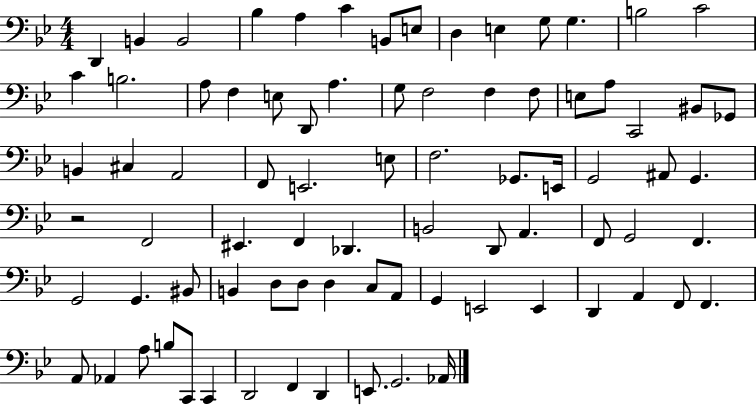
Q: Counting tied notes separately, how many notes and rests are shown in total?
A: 81